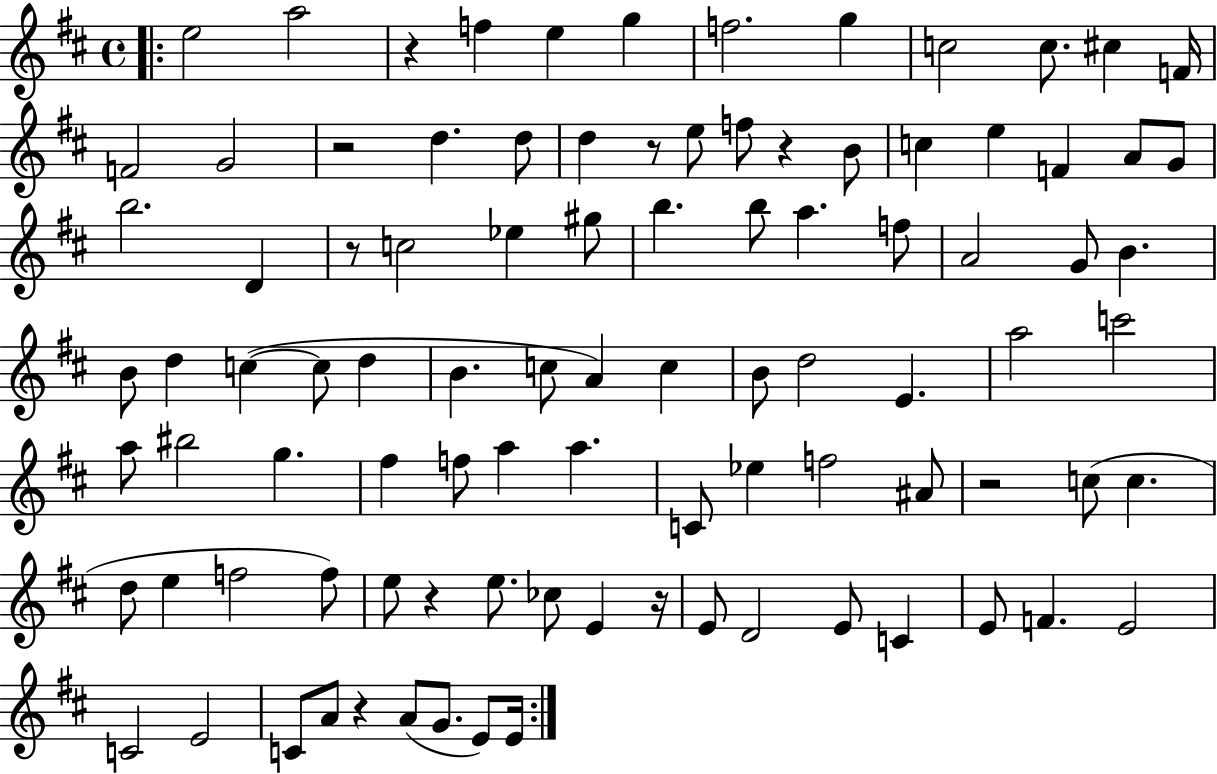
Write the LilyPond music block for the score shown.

{
  \clef treble
  \time 4/4
  \defaultTimeSignature
  \key d \major
  \repeat volta 2 { \bar ".|:" e''2 a''2 | r4 f''4 e''4 g''4 | f''2. g''4 | c''2 c''8. cis''4 f'16 | \break f'2 g'2 | r2 d''4. d''8 | d''4 r8 e''8 f''8 r4 b'8 | c''4 e''4 f'4 a'8 g'8 | \break b''2. d'4 | r8 c''2 ees''4 gis''8 | b''4. b''8 a''4. f''8 | a'2 g'8 b'4. | \break b'8 d''4 c''4~( c''8 d''4 | b'4. c''8 a'4) c''4 | b'8 d''2 e'4. | a''2 c'''2 | \break a''8 bis''2 g''4. | fis''4 f''8 a''4 a''4. | c'8 ees''4 f''2 ais'8 | r2 c''8( c''4. | \break d''8 e''4 f''2 f''8) | e''8 r4 e''8. ces''8 e'4 r16 | e'8 d'2 e'8 c'4 | e'8 f'4. e'2 | \break c'2 e'2 | c'8 a'8 r4 a'8( g'8. e'8) e'16 | }
}